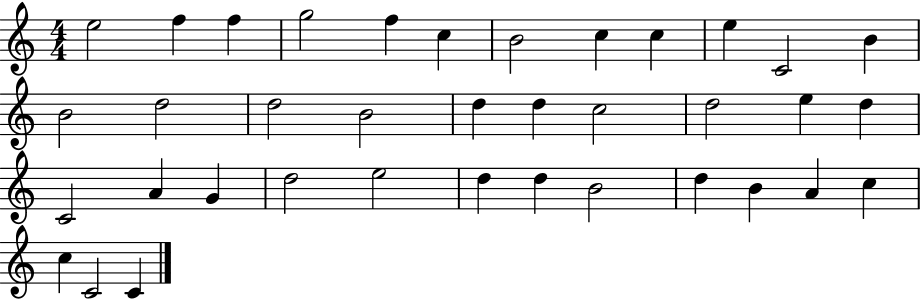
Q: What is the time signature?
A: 4/4